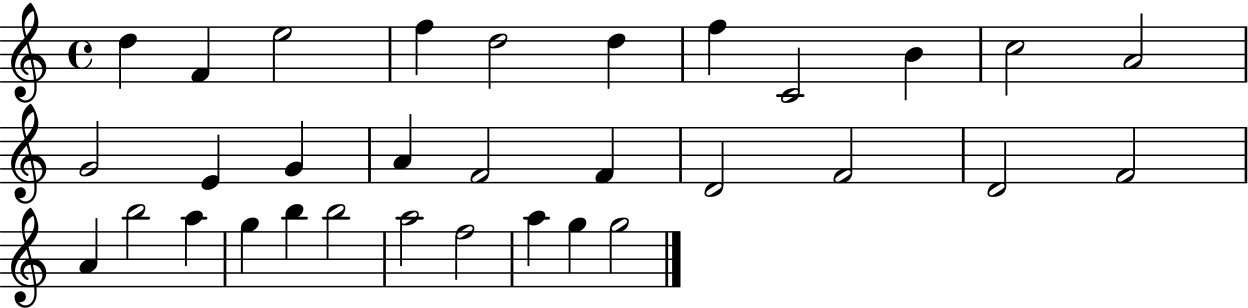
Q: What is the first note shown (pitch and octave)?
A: D5